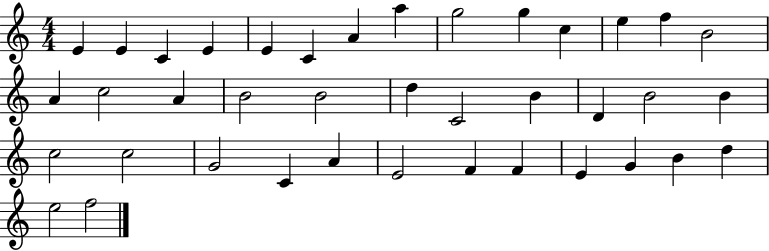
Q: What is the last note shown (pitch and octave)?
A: F5